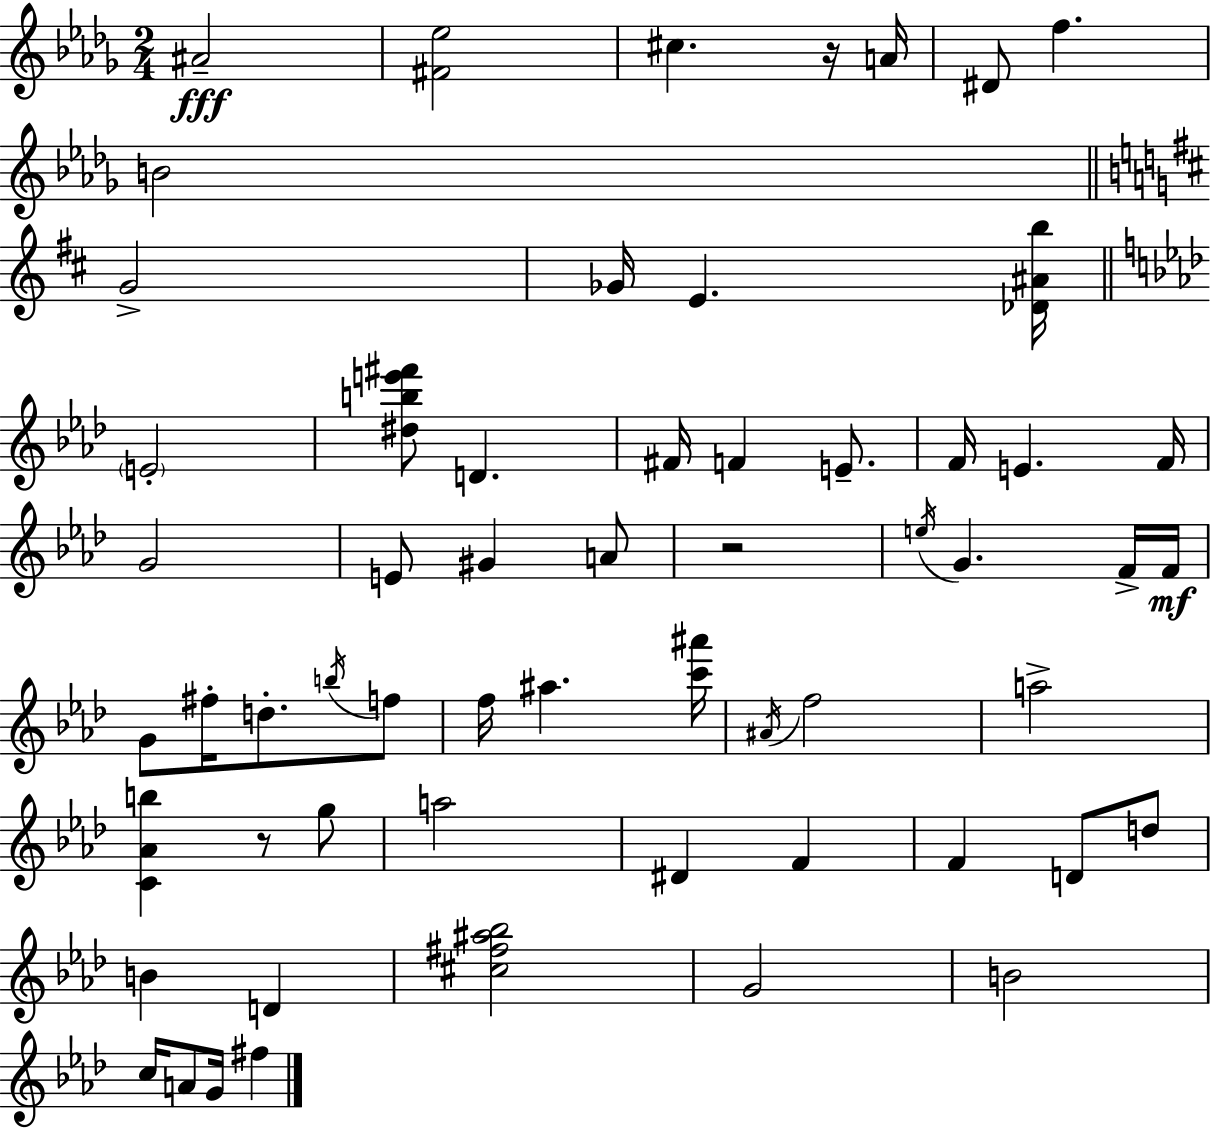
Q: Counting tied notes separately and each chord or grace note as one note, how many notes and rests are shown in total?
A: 59